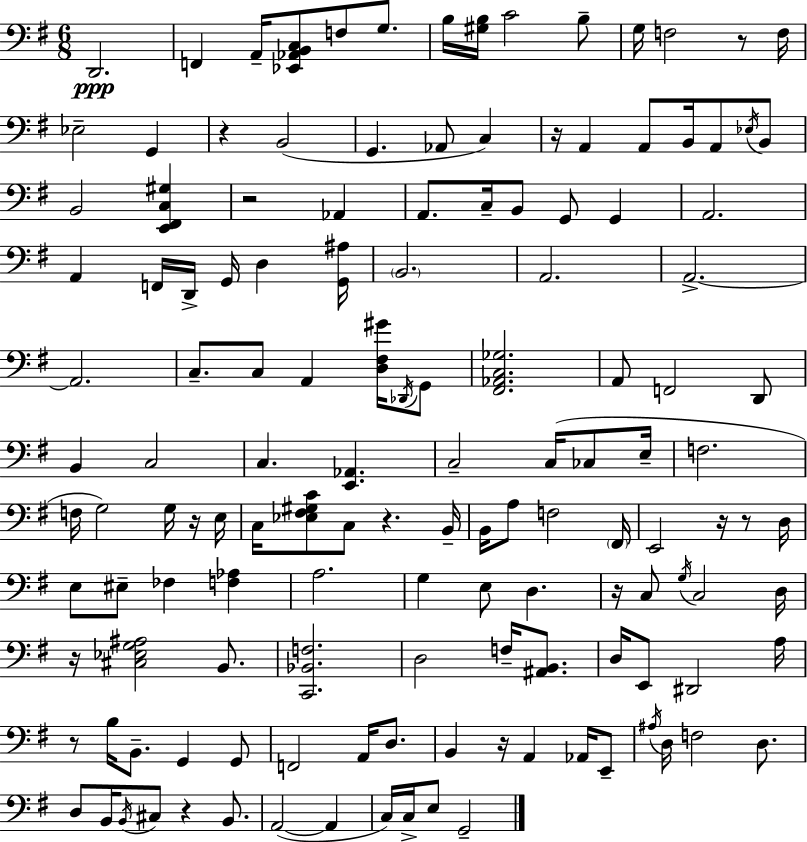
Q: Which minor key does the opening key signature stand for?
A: E minor